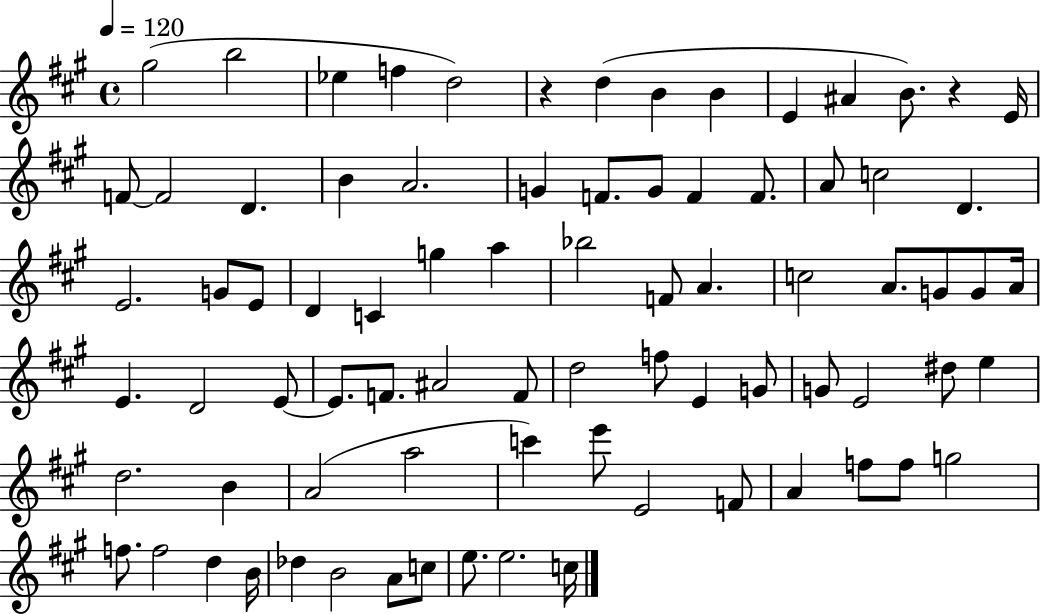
X:1
T:
M:C
L:1/8
Q:1/4=120
K:A
(g4 b4 | _e2 =f2 d4) | z2 (d2 B2 B2 | E2 ^A2 B3/2) z2 E/2 |
=F- =F4 D3 | B2 A6 | =G2 =F3/2 =G =F2 =F3/2 | A =c4 D3 |
E6 =G E | D2 =C2 =g2 a2 | _b4 =F A3 | =c4 A3/2 =G =G A/2 |
E3 D4 E- | E3/2 =F3/2 ^A4 =F | d4 =f E2 =G | =G E4 ^d e2 |
d6 B2 | (A4 a4 | =c'2) e' E4 =F | A2 =f =f =g4 |
=f3/2 =f4 d2 B/2 | _d2 B4 A =c | e3/2 e6 =c/2 |]